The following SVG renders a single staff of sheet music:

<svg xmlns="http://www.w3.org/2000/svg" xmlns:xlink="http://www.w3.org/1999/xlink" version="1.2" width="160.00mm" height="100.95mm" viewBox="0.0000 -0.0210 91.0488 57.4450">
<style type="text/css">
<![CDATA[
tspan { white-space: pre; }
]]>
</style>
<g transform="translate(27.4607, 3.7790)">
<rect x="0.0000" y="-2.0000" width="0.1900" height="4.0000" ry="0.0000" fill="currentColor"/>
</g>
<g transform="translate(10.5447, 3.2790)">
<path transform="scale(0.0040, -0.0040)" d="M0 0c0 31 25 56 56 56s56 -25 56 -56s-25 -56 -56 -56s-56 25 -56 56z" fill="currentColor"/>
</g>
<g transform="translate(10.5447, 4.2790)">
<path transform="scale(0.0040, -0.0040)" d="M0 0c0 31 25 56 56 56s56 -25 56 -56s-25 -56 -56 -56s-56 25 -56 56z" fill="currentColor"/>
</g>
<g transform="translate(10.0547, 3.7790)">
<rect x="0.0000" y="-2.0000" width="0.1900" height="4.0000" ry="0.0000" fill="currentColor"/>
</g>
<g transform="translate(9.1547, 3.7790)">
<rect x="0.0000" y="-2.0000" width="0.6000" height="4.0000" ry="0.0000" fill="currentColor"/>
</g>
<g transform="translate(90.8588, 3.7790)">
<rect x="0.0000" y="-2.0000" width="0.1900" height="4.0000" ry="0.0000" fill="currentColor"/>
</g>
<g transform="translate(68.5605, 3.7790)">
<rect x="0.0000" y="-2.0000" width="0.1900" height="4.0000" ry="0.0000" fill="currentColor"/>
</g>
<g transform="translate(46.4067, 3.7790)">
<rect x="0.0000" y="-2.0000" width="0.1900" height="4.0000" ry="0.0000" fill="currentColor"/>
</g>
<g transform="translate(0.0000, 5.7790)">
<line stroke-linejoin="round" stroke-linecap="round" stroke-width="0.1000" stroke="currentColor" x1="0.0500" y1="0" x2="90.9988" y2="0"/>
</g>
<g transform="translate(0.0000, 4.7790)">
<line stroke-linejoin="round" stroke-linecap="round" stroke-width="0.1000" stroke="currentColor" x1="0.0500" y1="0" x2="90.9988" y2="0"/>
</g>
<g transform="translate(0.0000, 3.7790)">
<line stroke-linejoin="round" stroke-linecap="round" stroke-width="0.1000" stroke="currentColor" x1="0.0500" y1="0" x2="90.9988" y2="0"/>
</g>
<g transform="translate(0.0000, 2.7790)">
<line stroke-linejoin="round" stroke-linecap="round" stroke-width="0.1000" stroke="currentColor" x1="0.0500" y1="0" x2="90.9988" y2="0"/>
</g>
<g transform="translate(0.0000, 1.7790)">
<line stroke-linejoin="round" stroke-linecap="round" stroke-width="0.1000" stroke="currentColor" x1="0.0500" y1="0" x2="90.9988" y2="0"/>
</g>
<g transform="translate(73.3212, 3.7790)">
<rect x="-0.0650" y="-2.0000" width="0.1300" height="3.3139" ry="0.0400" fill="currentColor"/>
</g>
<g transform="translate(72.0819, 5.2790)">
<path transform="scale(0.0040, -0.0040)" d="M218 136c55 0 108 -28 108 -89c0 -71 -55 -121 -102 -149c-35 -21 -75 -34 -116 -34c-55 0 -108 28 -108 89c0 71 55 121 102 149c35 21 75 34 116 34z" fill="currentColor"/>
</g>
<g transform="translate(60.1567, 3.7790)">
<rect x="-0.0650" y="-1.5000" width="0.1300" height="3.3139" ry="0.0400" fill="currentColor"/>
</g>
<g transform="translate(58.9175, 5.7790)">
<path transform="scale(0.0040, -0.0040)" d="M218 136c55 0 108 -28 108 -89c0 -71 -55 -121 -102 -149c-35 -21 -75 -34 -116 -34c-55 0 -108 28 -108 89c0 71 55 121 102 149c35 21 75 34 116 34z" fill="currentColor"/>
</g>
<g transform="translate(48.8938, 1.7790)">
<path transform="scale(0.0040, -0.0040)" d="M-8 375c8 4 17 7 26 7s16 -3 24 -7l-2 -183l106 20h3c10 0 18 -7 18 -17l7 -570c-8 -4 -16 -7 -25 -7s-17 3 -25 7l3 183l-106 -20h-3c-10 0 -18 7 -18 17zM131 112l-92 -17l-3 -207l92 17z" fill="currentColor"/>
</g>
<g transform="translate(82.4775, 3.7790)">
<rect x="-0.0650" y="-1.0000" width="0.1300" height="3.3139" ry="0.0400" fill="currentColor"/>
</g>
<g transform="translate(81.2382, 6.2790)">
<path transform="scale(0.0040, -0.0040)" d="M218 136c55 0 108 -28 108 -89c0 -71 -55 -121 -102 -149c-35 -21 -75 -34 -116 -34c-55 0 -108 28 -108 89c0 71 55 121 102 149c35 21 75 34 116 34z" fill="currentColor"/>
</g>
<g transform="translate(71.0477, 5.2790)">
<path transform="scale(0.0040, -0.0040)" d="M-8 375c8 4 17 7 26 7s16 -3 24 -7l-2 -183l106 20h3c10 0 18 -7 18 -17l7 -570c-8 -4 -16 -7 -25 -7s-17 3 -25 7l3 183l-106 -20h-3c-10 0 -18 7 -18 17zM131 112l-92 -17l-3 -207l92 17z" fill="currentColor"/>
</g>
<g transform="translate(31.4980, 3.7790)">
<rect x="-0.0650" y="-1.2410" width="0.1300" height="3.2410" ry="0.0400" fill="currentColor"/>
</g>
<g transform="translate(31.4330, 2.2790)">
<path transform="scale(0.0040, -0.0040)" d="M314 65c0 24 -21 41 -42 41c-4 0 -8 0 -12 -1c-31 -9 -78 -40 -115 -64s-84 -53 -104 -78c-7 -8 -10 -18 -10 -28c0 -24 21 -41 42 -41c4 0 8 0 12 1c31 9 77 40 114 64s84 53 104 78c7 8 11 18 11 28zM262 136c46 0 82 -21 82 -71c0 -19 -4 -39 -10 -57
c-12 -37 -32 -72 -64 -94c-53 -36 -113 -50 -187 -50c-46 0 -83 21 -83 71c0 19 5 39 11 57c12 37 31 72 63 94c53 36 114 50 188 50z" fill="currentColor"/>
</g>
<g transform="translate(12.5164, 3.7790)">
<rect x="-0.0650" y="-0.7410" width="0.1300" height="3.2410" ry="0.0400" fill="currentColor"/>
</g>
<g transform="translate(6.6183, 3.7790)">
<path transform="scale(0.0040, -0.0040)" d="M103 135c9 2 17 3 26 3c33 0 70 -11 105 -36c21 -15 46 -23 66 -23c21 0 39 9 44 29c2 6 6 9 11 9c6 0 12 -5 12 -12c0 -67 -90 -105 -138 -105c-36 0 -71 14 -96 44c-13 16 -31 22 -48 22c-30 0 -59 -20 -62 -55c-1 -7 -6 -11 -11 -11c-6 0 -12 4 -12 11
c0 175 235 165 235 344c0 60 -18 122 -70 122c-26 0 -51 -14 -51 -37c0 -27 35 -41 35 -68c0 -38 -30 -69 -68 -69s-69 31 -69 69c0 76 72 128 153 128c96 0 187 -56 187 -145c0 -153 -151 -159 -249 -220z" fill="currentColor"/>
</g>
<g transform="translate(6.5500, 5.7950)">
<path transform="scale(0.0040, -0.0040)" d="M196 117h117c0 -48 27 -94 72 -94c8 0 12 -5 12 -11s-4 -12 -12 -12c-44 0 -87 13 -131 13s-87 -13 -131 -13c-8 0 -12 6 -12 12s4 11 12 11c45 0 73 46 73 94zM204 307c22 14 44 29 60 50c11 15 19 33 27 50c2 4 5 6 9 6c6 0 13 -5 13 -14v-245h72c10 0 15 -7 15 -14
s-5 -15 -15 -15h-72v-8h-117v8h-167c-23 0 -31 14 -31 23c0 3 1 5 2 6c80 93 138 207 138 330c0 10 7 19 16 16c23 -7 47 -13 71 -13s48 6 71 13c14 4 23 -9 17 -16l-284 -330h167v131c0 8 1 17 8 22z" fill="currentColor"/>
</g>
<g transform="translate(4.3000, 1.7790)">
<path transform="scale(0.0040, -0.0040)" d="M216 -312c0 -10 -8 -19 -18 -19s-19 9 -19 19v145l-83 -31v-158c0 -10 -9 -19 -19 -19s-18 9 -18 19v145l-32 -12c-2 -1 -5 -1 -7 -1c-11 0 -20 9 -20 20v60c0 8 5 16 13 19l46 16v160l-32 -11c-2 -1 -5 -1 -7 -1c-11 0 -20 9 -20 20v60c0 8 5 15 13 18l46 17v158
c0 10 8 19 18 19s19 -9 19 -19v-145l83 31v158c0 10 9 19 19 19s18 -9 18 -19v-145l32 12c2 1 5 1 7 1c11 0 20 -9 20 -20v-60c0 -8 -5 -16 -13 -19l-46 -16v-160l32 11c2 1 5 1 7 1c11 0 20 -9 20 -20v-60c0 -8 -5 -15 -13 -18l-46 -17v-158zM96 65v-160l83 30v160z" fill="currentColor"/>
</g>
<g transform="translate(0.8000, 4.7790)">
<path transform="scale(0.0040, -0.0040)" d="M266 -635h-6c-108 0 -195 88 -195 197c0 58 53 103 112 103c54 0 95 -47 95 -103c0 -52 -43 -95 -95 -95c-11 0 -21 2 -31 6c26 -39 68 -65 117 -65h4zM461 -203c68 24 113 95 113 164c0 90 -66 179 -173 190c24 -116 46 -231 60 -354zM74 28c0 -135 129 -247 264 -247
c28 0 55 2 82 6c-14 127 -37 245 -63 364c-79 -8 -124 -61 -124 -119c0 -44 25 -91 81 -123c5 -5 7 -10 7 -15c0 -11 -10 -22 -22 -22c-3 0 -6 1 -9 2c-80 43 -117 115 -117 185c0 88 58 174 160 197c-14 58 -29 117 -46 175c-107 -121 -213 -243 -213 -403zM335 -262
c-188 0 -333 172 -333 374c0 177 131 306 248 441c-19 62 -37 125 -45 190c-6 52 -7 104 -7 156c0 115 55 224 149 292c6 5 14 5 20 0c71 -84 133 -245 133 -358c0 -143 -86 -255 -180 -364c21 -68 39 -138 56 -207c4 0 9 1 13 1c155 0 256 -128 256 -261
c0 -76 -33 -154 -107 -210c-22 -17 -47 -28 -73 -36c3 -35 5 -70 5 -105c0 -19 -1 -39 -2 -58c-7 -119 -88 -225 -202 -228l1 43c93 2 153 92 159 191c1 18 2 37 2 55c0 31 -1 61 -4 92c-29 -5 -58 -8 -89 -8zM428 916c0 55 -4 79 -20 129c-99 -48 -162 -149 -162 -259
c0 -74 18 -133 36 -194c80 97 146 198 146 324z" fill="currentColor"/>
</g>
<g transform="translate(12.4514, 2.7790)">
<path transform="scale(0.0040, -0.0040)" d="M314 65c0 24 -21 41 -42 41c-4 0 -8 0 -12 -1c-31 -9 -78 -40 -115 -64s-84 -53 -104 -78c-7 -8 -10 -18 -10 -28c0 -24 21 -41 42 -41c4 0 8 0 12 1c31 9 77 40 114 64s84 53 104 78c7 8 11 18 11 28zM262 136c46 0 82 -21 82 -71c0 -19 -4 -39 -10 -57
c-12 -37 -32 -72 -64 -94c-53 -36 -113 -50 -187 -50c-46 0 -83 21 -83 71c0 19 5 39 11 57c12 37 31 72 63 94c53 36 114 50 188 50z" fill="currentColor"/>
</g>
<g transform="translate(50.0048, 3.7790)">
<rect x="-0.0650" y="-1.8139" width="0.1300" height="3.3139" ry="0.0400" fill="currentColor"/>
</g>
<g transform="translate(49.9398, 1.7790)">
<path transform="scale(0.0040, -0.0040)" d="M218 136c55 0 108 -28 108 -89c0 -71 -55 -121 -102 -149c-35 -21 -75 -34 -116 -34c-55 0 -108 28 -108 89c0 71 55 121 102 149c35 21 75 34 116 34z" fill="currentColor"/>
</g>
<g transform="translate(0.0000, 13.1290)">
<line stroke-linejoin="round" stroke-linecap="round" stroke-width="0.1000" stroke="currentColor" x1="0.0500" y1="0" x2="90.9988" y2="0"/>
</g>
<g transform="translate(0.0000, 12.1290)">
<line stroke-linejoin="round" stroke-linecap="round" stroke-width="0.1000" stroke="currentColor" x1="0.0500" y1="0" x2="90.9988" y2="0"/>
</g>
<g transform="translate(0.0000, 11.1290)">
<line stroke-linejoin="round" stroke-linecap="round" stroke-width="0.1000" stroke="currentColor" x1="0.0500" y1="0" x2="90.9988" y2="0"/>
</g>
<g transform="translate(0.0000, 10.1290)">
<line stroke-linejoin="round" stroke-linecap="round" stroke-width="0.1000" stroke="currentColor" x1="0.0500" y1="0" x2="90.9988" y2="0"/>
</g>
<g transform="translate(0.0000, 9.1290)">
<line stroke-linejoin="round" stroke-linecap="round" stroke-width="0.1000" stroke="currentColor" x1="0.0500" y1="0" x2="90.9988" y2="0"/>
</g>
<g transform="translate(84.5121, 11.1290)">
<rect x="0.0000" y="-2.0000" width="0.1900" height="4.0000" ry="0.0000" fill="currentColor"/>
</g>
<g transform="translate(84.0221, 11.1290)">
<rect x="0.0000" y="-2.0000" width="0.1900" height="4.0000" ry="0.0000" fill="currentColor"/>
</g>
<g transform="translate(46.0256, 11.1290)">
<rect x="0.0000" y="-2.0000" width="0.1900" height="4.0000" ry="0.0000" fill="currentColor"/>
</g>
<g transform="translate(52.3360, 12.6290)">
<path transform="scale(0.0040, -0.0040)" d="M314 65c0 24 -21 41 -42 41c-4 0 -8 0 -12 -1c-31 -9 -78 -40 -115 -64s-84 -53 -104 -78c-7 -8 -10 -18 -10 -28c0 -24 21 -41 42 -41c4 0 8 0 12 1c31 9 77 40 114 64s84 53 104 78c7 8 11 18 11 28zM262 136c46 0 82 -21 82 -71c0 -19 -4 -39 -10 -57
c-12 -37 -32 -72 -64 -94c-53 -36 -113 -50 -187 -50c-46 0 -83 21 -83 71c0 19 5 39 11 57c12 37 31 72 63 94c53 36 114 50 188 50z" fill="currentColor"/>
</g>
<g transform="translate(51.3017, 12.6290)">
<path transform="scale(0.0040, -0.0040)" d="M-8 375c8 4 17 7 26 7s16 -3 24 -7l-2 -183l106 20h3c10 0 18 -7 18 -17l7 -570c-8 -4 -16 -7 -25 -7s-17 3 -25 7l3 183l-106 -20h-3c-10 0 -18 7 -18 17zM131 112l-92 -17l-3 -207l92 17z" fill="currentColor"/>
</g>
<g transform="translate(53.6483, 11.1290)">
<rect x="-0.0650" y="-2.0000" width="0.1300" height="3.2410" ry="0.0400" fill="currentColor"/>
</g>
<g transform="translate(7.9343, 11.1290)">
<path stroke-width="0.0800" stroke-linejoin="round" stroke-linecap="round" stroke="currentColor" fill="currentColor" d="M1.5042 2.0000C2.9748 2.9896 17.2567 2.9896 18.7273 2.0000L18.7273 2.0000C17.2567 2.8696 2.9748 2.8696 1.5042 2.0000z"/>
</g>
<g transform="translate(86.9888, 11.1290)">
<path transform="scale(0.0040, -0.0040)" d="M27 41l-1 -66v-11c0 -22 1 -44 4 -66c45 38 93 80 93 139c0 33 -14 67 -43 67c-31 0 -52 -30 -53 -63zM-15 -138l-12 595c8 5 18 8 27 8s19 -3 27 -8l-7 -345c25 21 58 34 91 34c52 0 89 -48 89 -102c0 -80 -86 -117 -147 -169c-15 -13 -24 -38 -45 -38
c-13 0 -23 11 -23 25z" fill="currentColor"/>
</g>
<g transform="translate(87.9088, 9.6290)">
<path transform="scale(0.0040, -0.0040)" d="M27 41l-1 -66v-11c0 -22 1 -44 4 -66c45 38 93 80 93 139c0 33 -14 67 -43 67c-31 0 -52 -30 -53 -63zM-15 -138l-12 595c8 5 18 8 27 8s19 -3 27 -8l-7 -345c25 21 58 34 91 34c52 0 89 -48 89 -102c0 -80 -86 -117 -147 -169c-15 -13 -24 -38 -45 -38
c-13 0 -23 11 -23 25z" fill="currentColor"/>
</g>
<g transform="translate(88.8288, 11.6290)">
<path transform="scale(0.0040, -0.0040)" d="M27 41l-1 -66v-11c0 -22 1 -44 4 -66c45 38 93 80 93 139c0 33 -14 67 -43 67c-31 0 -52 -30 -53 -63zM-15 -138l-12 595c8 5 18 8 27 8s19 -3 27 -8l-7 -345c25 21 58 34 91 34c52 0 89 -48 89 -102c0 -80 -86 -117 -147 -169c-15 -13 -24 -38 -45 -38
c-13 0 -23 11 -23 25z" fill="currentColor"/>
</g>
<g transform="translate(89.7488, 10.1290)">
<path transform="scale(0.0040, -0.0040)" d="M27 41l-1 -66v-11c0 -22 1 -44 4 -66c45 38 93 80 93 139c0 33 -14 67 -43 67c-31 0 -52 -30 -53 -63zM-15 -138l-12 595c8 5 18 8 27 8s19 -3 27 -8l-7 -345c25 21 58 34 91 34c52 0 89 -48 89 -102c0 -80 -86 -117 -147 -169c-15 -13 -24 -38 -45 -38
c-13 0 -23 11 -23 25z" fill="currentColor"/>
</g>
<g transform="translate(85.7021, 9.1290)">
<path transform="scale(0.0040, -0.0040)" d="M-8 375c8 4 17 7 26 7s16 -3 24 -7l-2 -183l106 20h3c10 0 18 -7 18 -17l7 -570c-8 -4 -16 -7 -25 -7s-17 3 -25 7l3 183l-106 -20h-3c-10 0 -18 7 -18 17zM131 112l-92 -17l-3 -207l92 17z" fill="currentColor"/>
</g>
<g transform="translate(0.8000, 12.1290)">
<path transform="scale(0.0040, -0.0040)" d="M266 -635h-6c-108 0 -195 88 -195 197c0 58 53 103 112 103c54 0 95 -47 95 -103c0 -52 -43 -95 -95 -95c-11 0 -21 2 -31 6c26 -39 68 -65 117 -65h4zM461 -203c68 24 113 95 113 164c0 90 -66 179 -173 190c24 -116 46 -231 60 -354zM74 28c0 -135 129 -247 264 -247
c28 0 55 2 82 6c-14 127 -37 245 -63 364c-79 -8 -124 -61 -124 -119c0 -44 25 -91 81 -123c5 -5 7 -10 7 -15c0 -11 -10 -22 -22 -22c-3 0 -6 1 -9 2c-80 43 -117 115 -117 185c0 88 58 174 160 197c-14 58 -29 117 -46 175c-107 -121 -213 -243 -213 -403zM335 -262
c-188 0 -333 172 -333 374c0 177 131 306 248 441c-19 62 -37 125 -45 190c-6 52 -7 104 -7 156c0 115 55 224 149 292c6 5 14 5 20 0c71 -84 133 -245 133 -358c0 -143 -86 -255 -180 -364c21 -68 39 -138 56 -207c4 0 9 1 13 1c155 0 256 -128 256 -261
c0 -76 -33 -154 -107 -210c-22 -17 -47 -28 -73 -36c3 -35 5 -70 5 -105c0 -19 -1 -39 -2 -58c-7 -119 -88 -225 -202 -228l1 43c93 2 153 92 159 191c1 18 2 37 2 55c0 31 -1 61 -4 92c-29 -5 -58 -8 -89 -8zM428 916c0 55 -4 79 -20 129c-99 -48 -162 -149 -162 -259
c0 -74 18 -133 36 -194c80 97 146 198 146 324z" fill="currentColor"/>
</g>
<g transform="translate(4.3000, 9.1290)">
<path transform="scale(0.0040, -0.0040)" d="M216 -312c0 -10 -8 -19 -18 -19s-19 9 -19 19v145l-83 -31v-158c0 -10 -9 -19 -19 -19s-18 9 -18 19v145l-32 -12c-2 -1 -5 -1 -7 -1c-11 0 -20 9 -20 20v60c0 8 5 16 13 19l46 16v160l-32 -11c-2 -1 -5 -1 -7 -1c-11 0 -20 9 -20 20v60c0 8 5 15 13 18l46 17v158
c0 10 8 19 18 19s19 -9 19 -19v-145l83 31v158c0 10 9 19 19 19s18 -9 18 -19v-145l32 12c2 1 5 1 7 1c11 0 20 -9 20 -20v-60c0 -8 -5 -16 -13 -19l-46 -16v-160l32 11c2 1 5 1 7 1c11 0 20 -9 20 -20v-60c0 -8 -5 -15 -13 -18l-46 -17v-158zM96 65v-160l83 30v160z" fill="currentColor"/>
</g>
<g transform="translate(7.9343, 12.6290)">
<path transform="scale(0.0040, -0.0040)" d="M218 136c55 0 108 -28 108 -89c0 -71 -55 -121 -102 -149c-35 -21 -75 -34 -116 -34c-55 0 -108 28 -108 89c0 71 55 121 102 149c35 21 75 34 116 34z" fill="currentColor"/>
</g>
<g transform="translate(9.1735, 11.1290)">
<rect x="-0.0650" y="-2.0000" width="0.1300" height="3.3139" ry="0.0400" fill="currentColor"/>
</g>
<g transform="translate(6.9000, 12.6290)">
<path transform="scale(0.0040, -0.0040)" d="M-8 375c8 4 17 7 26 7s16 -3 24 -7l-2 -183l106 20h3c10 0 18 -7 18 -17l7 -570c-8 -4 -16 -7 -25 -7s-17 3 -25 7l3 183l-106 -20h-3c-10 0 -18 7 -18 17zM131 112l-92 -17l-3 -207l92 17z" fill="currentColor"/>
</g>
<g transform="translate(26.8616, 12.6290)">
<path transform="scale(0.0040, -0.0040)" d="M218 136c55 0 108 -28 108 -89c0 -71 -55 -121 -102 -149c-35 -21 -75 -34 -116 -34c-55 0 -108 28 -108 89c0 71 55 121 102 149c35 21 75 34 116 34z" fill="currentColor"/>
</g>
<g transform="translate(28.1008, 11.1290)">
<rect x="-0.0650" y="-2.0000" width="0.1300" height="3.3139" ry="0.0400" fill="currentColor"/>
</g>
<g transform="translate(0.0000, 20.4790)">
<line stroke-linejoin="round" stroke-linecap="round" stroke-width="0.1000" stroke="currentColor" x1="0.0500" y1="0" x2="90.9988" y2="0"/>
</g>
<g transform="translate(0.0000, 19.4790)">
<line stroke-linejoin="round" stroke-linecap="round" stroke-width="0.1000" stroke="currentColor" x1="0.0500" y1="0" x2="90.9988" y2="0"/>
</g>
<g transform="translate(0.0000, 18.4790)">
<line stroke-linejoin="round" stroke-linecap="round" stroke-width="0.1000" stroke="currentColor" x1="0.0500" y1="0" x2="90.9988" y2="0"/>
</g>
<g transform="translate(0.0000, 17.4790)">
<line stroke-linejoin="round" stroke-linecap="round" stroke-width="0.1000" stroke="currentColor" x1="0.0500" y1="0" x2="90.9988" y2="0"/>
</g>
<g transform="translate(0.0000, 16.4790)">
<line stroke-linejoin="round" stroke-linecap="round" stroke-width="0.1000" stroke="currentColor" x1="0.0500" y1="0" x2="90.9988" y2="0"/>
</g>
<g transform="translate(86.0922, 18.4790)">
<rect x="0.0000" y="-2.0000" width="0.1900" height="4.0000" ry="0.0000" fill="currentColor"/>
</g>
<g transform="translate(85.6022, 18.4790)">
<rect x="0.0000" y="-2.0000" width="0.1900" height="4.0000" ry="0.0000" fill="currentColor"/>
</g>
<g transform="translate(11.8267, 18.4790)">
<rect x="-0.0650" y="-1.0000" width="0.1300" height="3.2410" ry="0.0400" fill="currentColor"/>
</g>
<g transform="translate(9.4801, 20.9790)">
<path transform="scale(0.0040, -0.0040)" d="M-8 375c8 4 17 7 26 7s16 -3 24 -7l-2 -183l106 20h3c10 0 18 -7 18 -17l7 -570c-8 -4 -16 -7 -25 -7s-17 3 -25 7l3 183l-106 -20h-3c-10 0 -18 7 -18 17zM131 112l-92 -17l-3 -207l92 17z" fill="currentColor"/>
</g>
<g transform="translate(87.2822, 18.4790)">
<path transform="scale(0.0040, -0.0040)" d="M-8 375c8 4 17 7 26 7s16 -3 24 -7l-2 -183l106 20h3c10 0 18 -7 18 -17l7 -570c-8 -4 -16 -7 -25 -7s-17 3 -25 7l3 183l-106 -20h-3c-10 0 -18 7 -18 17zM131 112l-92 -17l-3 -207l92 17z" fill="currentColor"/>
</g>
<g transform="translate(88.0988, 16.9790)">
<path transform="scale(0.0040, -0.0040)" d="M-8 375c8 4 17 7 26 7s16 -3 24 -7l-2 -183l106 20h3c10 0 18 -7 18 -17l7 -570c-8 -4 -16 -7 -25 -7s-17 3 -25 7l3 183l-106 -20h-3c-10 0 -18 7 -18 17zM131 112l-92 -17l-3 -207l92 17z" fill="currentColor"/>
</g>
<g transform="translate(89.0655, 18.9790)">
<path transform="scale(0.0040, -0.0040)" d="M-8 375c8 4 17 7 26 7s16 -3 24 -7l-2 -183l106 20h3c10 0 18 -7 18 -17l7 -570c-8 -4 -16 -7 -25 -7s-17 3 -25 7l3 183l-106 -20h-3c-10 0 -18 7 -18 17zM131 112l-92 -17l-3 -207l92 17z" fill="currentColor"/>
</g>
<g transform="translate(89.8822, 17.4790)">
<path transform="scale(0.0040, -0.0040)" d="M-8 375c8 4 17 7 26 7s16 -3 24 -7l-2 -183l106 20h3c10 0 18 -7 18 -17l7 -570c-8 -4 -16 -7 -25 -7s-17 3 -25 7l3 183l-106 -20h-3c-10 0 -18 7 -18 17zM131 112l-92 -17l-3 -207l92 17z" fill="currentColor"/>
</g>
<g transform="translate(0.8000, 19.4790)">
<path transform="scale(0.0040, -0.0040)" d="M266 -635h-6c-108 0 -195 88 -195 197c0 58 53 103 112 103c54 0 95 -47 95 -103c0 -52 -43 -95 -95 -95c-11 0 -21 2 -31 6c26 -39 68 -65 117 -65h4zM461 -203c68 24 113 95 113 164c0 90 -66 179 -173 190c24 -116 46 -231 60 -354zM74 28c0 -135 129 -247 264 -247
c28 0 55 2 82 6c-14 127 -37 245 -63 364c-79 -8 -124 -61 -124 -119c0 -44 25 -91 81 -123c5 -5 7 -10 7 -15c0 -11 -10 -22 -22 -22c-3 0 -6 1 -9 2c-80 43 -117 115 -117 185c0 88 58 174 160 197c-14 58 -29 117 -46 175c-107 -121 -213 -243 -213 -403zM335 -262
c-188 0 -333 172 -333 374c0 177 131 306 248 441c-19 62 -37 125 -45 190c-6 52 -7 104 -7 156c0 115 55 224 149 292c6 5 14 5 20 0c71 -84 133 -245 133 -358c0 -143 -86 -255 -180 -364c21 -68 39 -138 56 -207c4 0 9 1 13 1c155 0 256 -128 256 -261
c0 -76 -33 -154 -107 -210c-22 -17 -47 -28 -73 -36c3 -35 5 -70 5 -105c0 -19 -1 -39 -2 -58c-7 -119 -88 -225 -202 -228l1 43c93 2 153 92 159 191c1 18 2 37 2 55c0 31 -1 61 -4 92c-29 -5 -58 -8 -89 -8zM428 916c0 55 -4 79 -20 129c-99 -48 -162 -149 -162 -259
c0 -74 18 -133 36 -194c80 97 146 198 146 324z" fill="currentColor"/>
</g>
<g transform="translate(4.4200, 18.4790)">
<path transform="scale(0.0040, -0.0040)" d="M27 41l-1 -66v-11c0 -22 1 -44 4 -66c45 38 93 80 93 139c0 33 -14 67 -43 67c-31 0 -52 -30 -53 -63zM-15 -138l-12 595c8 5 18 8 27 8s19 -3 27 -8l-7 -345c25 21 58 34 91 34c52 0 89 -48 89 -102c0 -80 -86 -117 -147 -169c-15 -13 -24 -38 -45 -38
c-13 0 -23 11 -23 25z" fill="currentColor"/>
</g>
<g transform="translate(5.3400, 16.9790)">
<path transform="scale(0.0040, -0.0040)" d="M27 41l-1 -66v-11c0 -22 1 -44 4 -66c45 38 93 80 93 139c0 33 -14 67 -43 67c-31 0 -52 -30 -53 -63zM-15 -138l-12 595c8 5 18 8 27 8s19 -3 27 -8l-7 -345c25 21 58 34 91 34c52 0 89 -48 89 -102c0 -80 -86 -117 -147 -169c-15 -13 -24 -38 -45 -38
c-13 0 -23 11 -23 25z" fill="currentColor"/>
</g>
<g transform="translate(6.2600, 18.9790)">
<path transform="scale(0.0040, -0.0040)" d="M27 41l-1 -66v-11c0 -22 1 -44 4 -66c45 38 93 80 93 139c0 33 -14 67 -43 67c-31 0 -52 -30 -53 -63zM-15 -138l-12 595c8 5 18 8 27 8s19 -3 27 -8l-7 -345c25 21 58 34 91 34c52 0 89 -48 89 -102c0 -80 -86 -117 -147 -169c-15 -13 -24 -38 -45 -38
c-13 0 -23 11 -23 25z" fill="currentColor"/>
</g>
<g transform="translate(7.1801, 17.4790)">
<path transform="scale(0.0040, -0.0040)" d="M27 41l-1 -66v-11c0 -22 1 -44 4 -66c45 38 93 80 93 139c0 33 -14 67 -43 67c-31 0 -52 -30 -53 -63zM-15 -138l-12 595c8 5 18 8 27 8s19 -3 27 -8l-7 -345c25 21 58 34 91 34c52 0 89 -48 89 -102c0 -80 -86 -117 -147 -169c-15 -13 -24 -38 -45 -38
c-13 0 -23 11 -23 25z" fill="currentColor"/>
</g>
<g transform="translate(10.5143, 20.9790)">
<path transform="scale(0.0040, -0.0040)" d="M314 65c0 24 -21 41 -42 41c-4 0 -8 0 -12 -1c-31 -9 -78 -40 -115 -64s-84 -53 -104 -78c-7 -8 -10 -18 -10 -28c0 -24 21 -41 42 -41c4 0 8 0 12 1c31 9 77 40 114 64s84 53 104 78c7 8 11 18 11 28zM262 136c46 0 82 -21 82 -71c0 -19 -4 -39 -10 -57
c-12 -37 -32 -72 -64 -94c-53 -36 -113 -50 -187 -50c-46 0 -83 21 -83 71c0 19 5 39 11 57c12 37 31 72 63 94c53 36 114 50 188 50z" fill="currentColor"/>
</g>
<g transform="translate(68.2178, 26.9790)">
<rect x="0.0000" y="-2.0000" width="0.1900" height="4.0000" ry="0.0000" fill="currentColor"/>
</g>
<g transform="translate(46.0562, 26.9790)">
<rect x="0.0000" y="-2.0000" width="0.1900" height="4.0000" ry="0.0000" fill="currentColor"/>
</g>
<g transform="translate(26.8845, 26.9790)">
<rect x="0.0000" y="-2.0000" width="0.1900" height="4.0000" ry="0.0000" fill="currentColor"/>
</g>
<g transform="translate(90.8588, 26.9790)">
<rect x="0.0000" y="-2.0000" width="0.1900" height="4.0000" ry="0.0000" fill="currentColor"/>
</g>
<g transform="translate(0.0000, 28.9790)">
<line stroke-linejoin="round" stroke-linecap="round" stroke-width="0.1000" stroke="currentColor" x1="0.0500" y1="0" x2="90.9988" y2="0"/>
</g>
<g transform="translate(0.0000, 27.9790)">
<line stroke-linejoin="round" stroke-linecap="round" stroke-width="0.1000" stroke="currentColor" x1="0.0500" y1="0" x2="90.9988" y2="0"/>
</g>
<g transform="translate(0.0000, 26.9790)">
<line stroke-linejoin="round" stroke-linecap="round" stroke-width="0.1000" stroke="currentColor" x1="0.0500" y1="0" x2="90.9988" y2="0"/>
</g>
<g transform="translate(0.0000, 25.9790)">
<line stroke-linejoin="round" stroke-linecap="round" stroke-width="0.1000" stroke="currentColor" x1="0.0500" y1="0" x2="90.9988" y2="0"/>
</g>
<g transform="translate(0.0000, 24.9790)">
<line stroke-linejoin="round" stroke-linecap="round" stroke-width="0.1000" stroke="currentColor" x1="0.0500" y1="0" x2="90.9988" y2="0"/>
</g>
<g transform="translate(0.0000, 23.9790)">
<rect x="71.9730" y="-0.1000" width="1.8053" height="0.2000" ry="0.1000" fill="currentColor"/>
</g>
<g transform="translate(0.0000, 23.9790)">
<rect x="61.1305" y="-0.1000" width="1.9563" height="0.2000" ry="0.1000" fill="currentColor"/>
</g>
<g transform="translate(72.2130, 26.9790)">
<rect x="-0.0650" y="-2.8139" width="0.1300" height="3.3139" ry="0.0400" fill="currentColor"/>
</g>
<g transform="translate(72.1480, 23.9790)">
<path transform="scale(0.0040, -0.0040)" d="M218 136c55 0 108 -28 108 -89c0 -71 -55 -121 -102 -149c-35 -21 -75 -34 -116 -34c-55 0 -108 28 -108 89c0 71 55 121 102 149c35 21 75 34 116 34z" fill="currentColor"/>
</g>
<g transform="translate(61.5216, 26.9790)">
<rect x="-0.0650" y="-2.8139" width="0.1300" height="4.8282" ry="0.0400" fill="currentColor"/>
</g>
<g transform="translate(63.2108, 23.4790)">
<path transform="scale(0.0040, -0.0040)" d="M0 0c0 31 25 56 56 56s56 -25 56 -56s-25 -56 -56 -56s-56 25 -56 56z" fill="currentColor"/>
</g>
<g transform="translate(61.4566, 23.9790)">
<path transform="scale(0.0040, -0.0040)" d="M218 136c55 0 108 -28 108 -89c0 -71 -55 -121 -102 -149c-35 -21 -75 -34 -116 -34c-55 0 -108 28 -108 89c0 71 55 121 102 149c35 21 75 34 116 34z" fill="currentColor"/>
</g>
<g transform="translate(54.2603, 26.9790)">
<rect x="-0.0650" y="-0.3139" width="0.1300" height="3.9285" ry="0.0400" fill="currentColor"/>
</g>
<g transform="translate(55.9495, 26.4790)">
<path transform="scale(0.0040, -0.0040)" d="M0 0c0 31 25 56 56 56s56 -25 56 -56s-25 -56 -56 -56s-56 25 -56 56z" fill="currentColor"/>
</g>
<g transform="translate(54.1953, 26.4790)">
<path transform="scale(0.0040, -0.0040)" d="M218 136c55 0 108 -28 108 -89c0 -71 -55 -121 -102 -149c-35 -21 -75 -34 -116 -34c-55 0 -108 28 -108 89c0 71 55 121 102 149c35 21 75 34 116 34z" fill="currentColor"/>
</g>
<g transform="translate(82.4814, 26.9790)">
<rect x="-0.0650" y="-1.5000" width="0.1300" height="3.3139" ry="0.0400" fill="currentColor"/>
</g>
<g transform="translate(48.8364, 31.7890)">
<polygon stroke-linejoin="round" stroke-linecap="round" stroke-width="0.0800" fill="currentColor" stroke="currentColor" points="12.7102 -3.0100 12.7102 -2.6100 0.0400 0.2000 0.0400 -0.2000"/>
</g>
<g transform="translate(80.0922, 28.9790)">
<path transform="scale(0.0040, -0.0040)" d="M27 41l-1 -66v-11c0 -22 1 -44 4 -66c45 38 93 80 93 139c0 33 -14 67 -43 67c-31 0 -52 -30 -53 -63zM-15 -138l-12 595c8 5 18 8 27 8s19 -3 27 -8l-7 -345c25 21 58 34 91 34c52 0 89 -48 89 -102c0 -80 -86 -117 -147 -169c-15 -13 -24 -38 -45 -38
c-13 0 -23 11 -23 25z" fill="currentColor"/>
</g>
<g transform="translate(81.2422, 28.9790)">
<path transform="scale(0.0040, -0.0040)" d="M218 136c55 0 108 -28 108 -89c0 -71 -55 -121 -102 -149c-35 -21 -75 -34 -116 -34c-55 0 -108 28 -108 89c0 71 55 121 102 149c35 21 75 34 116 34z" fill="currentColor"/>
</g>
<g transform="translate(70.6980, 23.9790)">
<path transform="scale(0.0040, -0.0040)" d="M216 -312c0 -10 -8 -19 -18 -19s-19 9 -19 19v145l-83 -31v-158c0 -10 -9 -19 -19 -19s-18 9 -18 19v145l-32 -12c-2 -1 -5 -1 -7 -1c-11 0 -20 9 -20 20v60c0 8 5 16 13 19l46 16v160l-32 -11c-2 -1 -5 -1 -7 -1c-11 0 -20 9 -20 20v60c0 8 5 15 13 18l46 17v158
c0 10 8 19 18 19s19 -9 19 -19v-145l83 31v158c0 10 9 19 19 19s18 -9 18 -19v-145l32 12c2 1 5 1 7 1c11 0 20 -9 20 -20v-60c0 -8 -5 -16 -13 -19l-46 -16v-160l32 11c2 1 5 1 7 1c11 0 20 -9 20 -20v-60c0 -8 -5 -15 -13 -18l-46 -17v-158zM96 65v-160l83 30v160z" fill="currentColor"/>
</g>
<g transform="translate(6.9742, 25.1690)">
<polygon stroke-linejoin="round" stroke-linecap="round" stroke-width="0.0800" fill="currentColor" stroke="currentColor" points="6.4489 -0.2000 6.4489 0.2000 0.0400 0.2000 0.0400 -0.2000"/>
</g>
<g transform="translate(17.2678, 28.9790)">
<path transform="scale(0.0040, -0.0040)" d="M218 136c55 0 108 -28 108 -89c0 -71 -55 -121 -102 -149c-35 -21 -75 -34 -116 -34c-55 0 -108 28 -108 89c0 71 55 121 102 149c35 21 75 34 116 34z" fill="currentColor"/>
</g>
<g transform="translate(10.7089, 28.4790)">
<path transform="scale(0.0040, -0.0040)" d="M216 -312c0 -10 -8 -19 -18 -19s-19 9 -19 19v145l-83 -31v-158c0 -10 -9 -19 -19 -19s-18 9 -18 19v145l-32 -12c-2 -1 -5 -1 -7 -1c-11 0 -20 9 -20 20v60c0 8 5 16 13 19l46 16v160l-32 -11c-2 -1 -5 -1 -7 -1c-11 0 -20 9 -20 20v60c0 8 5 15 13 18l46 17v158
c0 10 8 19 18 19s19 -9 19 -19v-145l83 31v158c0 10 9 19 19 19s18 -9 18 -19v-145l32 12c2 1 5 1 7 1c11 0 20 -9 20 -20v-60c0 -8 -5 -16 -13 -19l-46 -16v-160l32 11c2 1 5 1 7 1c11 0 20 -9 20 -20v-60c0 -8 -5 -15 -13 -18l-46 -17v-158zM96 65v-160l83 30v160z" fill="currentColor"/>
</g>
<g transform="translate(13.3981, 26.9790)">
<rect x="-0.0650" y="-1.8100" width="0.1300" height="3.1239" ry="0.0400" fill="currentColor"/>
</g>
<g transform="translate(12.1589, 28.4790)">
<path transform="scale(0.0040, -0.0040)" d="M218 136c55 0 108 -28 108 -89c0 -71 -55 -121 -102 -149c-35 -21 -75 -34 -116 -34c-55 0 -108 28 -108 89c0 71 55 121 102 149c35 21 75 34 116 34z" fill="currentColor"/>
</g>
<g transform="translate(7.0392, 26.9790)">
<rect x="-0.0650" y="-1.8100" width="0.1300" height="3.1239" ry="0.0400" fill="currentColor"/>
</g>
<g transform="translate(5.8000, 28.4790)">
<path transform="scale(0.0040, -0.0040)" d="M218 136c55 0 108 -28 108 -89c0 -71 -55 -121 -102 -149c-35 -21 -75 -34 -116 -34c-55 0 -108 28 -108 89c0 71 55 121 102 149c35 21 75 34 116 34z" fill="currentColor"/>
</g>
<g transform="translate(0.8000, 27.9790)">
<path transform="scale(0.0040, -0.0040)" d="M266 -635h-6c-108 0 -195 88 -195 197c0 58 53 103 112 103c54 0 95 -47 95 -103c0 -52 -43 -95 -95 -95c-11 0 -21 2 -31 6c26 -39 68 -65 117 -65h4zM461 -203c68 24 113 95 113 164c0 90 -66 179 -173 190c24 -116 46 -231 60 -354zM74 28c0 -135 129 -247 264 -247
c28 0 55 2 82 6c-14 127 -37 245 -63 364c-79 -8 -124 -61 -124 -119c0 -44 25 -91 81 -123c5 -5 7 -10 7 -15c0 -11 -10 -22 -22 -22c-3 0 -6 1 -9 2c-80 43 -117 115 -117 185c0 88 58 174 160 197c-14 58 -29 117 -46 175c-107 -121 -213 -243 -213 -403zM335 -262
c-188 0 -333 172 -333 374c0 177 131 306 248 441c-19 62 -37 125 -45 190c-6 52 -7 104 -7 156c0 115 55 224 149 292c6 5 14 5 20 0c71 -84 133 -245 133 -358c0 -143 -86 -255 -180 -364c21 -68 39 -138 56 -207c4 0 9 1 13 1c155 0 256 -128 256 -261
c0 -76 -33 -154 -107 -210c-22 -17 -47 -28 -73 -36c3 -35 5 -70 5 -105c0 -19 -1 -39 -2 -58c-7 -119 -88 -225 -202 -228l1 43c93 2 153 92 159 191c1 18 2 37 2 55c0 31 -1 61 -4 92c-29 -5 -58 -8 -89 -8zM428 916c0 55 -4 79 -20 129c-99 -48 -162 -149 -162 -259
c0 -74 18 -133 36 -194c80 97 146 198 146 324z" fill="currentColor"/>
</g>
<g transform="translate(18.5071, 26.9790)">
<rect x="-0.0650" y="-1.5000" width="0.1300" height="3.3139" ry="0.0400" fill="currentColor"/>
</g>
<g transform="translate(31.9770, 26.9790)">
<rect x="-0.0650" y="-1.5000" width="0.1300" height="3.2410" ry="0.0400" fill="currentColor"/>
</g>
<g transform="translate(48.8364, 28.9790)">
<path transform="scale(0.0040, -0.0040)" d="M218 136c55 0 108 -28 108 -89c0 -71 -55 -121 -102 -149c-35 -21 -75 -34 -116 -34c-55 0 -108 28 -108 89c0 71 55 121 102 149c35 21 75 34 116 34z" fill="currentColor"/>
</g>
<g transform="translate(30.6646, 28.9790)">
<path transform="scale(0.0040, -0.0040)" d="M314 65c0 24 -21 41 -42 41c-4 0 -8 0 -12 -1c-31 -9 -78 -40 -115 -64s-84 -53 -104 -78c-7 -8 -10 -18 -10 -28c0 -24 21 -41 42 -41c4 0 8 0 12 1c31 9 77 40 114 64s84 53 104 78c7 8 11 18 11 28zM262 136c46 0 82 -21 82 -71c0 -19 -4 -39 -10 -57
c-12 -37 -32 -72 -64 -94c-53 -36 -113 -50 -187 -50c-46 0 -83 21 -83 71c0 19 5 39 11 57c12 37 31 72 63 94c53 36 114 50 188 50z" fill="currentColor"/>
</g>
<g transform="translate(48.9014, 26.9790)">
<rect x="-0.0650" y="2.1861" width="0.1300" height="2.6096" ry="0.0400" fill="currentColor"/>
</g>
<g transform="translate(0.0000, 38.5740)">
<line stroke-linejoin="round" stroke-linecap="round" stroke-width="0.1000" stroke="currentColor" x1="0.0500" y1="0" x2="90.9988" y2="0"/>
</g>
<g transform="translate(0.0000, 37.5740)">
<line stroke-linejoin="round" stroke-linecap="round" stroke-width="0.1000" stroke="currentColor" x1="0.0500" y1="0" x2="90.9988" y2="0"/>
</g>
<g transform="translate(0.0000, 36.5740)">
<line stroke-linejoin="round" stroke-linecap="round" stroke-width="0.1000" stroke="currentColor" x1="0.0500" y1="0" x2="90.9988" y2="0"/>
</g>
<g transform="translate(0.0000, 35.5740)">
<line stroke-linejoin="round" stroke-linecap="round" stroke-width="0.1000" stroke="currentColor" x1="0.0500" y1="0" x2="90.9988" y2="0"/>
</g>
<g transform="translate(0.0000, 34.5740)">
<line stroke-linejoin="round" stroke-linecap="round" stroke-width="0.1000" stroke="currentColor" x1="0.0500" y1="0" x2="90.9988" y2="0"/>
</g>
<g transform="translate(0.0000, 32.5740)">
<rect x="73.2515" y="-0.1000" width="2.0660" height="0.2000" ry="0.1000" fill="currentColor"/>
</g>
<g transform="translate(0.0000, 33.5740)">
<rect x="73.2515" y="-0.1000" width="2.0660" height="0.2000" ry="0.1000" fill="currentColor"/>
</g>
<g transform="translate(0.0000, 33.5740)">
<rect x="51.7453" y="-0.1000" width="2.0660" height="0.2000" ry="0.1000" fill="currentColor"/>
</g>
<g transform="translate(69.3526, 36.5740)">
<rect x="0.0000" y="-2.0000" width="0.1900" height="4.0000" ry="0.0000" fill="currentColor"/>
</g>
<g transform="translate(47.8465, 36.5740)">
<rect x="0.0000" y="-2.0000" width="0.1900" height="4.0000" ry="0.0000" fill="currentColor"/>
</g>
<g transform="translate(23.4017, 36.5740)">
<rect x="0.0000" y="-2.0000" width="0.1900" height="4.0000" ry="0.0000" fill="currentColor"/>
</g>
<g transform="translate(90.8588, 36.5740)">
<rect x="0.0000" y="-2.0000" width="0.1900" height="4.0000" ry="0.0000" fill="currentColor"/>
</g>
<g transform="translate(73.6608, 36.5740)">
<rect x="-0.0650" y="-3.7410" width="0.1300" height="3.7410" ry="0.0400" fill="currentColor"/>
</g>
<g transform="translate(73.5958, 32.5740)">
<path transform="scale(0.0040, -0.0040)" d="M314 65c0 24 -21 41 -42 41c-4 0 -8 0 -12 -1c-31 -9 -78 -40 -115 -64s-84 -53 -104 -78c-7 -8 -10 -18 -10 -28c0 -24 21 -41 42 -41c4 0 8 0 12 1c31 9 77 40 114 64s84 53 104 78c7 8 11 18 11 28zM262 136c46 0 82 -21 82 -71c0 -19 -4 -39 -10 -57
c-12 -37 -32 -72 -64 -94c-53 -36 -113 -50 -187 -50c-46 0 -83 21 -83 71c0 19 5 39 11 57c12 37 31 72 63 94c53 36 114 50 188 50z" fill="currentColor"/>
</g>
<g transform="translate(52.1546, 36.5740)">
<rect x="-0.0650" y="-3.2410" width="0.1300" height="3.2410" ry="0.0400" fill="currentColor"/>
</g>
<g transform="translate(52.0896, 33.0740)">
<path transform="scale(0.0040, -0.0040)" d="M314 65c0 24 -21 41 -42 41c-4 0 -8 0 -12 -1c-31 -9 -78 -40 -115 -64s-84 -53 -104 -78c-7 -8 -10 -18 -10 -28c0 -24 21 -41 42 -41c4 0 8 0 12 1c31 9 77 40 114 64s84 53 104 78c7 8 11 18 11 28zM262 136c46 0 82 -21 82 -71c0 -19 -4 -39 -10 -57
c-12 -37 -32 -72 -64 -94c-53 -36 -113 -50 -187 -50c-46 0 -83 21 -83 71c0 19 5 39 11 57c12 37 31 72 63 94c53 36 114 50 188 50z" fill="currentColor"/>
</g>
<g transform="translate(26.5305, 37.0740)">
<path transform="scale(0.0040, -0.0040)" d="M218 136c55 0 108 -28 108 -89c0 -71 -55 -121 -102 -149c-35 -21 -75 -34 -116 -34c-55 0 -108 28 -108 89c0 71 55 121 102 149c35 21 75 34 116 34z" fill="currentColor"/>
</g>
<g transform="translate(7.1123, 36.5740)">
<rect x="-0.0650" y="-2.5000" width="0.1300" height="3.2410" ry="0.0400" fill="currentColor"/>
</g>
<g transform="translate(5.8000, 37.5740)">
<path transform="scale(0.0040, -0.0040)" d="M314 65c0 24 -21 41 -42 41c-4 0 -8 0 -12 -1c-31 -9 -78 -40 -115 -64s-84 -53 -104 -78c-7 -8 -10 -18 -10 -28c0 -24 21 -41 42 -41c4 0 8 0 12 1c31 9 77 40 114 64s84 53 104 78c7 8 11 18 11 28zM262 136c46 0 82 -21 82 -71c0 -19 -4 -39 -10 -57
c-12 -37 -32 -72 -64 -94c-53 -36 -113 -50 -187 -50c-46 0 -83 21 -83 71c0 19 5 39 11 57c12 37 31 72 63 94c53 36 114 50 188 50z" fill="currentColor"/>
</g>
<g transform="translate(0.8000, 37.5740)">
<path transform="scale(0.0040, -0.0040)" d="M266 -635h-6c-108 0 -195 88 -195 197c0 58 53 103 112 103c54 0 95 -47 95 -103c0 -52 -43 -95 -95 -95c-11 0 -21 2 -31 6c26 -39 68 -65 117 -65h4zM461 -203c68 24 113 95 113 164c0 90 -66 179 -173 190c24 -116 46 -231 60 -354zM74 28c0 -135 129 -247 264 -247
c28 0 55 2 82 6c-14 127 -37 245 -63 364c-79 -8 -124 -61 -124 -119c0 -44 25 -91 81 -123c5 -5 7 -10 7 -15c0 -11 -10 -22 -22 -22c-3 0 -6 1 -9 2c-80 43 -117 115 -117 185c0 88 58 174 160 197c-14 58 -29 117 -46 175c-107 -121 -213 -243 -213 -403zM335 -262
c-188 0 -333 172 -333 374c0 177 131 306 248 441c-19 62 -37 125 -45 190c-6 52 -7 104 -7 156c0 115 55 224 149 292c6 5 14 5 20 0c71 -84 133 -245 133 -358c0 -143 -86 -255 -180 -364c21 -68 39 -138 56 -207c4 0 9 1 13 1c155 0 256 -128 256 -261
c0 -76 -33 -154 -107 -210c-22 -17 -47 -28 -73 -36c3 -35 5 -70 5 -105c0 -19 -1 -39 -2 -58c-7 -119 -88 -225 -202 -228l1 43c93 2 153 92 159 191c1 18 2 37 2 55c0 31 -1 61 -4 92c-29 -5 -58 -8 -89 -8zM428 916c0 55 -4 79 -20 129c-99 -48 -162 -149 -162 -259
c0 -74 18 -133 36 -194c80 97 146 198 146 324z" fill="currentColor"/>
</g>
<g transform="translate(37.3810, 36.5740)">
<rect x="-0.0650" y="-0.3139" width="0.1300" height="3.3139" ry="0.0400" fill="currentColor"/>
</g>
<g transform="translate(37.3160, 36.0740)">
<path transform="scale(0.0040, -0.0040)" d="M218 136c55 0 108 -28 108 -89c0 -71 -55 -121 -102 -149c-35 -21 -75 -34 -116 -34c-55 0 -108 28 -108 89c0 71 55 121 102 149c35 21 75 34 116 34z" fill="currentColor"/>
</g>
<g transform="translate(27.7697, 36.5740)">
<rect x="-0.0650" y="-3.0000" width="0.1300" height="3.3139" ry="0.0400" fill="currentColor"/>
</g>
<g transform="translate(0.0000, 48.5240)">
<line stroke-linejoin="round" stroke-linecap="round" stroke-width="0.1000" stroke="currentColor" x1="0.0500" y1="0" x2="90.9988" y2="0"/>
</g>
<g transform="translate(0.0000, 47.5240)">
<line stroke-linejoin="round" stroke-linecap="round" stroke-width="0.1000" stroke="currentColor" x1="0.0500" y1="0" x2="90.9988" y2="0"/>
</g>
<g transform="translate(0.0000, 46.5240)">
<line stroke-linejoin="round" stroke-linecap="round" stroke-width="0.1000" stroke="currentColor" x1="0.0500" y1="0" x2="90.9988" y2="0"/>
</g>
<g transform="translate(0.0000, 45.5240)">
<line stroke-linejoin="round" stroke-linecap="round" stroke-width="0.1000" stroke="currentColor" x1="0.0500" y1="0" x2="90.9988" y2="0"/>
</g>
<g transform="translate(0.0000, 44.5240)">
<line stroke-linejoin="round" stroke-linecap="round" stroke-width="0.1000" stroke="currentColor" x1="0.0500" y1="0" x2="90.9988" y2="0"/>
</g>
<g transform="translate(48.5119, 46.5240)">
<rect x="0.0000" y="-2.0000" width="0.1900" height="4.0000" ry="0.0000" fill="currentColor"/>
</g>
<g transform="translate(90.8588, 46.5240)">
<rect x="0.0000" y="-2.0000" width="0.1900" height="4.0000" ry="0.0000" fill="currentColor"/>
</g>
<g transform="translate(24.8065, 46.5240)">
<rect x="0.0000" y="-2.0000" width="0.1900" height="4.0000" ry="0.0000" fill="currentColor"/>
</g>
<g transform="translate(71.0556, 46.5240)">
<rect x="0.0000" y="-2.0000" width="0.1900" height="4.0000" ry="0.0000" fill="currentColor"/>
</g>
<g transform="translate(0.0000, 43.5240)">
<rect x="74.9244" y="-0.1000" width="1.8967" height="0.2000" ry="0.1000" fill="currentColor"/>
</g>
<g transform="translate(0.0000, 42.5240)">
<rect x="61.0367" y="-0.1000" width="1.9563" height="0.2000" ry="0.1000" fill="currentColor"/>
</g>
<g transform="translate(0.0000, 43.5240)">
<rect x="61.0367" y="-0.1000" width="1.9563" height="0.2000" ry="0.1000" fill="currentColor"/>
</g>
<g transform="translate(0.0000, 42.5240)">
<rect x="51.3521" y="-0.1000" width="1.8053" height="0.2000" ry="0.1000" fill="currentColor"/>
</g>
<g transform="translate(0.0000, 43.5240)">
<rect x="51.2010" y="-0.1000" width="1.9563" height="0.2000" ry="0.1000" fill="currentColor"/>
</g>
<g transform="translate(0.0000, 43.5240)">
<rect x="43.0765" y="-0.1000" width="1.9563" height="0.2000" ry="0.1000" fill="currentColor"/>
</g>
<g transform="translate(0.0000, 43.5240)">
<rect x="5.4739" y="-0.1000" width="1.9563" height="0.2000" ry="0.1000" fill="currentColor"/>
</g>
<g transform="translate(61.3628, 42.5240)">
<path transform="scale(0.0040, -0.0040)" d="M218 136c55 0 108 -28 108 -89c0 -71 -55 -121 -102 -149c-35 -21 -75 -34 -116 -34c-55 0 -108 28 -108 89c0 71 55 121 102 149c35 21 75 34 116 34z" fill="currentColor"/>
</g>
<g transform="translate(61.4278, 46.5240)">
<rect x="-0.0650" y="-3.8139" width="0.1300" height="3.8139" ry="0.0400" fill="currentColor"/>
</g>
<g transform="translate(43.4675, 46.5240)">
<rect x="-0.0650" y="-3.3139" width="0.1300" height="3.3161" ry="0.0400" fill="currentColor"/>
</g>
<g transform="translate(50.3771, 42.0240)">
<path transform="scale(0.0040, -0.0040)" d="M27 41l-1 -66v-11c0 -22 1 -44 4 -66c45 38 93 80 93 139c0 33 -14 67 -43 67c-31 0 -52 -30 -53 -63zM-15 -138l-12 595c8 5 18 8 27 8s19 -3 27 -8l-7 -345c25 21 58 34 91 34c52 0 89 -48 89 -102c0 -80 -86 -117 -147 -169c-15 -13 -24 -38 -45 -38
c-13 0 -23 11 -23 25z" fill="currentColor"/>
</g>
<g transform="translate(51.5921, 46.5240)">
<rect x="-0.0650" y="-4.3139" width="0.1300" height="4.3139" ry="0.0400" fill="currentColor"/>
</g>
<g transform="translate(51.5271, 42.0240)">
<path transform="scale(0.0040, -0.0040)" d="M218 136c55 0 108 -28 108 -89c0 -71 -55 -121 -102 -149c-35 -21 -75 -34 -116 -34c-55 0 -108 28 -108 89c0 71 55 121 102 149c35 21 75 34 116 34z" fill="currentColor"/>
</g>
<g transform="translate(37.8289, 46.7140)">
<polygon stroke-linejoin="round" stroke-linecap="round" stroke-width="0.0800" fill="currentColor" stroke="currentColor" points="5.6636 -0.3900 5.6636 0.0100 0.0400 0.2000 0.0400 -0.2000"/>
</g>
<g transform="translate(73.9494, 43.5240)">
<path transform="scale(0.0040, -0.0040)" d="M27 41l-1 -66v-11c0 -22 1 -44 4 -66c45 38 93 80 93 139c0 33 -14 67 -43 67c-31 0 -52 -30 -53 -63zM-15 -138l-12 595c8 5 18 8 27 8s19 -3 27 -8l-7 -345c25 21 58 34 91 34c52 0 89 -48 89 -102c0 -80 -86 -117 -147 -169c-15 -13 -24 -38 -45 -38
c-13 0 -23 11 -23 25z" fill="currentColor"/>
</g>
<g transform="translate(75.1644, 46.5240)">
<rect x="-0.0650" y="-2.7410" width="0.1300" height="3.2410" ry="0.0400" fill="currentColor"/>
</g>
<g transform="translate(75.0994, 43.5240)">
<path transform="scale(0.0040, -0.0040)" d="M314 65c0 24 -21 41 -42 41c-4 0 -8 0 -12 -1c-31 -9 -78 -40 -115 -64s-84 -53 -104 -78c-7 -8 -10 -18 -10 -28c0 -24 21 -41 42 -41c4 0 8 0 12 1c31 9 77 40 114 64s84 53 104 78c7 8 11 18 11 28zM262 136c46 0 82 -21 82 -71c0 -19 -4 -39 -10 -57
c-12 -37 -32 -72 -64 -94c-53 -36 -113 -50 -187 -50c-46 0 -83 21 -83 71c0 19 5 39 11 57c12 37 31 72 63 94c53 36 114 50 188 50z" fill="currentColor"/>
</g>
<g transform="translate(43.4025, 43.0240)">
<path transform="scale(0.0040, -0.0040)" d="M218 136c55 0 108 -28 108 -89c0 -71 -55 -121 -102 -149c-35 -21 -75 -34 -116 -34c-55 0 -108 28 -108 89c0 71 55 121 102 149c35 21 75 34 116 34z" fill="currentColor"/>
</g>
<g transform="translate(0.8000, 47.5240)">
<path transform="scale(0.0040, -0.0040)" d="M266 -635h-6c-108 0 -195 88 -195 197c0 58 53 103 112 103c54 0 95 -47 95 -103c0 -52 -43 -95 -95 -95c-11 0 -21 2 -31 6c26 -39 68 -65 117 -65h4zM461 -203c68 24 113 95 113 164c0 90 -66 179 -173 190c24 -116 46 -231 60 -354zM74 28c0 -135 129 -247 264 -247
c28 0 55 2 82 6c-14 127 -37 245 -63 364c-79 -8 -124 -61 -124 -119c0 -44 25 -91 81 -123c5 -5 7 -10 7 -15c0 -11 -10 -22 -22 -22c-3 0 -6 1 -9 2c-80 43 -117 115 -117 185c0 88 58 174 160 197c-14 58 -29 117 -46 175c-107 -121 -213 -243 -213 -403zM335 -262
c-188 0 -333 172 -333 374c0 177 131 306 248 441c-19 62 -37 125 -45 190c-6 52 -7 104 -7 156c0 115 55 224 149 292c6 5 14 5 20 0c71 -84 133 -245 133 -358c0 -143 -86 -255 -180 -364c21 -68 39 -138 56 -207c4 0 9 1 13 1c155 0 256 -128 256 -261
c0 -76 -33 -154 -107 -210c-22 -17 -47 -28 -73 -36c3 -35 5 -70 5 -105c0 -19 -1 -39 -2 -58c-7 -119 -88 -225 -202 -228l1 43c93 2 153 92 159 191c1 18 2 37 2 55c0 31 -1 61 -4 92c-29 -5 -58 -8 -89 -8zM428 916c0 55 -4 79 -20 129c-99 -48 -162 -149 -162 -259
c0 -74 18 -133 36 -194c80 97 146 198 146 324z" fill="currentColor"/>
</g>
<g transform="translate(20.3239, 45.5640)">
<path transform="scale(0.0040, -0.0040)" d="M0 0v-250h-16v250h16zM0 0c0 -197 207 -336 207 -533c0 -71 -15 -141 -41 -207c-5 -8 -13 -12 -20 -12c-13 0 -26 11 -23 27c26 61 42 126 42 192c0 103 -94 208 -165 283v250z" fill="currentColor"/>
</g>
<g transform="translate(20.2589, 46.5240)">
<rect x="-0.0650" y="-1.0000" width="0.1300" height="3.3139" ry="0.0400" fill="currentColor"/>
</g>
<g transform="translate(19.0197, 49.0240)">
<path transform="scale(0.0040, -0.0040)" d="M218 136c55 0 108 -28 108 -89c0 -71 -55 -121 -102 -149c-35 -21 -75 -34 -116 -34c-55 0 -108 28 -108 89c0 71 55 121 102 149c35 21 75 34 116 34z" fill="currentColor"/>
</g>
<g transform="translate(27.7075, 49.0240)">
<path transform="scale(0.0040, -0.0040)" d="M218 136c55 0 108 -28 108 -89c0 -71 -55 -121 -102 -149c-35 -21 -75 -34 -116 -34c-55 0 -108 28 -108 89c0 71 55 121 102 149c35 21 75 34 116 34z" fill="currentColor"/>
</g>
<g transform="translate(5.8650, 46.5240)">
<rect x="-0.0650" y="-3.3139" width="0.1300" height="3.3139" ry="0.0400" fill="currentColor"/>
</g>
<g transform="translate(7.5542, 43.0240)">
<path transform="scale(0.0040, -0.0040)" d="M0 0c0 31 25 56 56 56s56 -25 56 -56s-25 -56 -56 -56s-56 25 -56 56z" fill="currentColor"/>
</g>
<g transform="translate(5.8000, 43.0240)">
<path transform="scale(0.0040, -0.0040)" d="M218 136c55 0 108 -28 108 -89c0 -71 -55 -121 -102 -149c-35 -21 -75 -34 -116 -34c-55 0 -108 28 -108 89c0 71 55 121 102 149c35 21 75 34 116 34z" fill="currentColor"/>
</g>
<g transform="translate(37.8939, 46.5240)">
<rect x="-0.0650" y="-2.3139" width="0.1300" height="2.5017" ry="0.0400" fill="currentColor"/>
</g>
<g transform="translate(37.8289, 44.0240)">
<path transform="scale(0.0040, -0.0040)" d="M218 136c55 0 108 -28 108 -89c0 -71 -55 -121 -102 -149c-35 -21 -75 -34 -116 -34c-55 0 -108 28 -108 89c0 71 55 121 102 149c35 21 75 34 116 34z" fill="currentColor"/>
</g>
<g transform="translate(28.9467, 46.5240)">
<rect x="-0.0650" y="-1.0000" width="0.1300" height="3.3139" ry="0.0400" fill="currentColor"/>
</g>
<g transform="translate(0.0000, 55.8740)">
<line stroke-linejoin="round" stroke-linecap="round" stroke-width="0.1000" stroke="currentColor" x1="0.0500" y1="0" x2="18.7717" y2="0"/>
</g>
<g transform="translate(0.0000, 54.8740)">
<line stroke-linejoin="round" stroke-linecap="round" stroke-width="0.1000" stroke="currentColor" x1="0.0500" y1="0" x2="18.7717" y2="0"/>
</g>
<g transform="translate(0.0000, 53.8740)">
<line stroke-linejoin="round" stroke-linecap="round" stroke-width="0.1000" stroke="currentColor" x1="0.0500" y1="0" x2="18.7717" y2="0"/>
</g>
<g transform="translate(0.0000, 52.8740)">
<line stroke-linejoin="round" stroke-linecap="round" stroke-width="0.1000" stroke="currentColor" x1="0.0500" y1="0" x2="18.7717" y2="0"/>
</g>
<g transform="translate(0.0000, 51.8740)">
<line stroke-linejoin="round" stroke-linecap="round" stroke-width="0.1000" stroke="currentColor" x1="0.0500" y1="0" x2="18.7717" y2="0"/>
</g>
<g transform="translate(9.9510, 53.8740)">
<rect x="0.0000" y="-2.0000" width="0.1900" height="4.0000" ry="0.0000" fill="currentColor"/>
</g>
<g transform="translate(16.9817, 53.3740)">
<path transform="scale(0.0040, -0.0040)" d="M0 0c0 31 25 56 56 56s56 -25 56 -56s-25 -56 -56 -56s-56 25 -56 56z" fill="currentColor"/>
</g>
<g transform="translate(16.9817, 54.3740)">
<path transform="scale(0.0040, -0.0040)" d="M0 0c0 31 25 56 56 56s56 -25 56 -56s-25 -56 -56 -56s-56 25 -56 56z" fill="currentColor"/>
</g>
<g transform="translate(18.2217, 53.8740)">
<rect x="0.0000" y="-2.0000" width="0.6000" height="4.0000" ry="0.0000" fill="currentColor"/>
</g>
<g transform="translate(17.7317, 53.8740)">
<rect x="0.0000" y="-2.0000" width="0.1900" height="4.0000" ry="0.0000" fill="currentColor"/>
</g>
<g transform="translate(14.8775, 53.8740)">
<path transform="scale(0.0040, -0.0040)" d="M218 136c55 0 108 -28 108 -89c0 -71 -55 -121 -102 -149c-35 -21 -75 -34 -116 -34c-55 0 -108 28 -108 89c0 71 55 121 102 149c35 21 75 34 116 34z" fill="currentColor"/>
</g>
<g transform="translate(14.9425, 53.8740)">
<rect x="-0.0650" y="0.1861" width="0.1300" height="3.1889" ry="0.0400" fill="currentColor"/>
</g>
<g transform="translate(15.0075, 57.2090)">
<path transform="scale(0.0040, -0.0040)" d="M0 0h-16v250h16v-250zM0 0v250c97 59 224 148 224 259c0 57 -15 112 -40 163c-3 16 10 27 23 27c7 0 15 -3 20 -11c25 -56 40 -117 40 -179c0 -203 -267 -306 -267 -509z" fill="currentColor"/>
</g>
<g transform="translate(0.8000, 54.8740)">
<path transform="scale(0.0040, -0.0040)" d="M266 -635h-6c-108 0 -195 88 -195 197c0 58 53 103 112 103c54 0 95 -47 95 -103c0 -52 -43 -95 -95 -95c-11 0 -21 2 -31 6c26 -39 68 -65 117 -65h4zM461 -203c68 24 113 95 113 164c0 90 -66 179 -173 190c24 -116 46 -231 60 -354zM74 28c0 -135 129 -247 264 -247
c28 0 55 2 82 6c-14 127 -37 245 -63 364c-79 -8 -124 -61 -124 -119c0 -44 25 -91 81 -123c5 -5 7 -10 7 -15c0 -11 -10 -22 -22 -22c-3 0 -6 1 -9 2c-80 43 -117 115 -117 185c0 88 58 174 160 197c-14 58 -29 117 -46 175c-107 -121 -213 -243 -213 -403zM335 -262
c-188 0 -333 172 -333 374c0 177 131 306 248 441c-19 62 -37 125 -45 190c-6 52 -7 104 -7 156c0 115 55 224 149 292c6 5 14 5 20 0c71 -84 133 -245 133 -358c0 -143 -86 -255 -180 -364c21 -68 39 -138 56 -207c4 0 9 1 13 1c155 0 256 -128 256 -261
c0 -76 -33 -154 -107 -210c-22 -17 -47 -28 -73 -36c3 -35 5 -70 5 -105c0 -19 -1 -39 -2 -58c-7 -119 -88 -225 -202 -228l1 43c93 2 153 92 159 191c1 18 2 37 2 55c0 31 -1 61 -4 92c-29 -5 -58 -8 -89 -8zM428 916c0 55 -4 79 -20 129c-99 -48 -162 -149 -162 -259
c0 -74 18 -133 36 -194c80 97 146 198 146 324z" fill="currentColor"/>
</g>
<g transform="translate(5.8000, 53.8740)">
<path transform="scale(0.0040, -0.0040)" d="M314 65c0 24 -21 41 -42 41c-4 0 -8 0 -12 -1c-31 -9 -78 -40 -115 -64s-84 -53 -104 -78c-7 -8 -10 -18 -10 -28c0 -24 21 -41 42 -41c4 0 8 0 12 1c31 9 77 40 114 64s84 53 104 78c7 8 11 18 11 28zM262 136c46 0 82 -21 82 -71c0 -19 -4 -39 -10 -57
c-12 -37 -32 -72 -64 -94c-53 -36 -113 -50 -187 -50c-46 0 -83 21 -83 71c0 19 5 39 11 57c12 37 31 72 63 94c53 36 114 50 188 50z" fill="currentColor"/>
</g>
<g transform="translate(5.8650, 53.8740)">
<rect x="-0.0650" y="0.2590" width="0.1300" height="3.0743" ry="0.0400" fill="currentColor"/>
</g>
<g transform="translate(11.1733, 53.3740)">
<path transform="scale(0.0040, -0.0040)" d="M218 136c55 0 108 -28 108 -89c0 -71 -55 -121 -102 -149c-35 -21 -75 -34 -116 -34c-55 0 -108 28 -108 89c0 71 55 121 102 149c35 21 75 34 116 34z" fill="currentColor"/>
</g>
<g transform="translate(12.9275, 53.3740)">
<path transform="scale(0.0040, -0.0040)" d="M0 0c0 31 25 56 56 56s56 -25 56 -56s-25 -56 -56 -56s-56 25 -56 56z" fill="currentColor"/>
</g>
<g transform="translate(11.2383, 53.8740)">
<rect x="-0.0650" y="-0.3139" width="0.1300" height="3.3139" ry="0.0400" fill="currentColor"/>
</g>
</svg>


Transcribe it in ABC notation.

X:1
T:
M:2/4
L:1/8
K:G
|: d4 | e4 | =f2 E2 | =F2 D2 |
=F2- =F2 | =F4 ||
K:Fm
=D4 ||
K:C
F ^F E2 | E4 | E c3/2 a3/2 | ^a2 _E2 |
G4 | A2 c2 | b4 | c'4 |
b3 D | D2 g b | _d'2 c'2 | _a4 |
B4 | c3 B :|